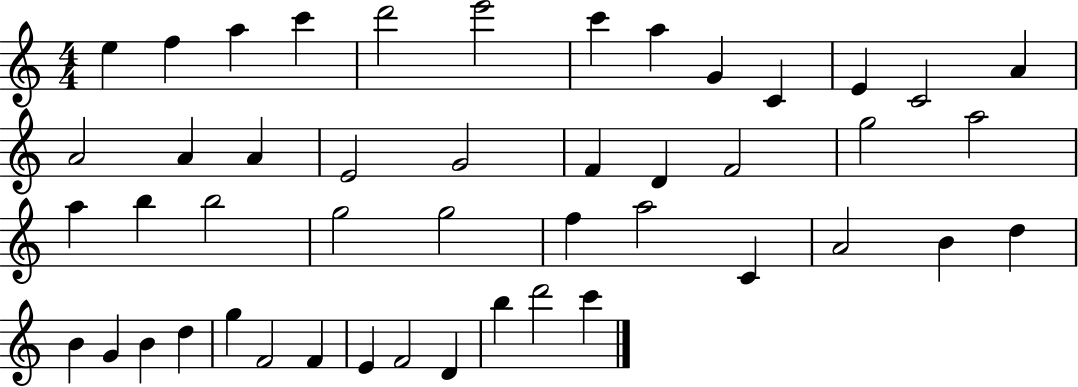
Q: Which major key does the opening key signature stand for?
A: C major